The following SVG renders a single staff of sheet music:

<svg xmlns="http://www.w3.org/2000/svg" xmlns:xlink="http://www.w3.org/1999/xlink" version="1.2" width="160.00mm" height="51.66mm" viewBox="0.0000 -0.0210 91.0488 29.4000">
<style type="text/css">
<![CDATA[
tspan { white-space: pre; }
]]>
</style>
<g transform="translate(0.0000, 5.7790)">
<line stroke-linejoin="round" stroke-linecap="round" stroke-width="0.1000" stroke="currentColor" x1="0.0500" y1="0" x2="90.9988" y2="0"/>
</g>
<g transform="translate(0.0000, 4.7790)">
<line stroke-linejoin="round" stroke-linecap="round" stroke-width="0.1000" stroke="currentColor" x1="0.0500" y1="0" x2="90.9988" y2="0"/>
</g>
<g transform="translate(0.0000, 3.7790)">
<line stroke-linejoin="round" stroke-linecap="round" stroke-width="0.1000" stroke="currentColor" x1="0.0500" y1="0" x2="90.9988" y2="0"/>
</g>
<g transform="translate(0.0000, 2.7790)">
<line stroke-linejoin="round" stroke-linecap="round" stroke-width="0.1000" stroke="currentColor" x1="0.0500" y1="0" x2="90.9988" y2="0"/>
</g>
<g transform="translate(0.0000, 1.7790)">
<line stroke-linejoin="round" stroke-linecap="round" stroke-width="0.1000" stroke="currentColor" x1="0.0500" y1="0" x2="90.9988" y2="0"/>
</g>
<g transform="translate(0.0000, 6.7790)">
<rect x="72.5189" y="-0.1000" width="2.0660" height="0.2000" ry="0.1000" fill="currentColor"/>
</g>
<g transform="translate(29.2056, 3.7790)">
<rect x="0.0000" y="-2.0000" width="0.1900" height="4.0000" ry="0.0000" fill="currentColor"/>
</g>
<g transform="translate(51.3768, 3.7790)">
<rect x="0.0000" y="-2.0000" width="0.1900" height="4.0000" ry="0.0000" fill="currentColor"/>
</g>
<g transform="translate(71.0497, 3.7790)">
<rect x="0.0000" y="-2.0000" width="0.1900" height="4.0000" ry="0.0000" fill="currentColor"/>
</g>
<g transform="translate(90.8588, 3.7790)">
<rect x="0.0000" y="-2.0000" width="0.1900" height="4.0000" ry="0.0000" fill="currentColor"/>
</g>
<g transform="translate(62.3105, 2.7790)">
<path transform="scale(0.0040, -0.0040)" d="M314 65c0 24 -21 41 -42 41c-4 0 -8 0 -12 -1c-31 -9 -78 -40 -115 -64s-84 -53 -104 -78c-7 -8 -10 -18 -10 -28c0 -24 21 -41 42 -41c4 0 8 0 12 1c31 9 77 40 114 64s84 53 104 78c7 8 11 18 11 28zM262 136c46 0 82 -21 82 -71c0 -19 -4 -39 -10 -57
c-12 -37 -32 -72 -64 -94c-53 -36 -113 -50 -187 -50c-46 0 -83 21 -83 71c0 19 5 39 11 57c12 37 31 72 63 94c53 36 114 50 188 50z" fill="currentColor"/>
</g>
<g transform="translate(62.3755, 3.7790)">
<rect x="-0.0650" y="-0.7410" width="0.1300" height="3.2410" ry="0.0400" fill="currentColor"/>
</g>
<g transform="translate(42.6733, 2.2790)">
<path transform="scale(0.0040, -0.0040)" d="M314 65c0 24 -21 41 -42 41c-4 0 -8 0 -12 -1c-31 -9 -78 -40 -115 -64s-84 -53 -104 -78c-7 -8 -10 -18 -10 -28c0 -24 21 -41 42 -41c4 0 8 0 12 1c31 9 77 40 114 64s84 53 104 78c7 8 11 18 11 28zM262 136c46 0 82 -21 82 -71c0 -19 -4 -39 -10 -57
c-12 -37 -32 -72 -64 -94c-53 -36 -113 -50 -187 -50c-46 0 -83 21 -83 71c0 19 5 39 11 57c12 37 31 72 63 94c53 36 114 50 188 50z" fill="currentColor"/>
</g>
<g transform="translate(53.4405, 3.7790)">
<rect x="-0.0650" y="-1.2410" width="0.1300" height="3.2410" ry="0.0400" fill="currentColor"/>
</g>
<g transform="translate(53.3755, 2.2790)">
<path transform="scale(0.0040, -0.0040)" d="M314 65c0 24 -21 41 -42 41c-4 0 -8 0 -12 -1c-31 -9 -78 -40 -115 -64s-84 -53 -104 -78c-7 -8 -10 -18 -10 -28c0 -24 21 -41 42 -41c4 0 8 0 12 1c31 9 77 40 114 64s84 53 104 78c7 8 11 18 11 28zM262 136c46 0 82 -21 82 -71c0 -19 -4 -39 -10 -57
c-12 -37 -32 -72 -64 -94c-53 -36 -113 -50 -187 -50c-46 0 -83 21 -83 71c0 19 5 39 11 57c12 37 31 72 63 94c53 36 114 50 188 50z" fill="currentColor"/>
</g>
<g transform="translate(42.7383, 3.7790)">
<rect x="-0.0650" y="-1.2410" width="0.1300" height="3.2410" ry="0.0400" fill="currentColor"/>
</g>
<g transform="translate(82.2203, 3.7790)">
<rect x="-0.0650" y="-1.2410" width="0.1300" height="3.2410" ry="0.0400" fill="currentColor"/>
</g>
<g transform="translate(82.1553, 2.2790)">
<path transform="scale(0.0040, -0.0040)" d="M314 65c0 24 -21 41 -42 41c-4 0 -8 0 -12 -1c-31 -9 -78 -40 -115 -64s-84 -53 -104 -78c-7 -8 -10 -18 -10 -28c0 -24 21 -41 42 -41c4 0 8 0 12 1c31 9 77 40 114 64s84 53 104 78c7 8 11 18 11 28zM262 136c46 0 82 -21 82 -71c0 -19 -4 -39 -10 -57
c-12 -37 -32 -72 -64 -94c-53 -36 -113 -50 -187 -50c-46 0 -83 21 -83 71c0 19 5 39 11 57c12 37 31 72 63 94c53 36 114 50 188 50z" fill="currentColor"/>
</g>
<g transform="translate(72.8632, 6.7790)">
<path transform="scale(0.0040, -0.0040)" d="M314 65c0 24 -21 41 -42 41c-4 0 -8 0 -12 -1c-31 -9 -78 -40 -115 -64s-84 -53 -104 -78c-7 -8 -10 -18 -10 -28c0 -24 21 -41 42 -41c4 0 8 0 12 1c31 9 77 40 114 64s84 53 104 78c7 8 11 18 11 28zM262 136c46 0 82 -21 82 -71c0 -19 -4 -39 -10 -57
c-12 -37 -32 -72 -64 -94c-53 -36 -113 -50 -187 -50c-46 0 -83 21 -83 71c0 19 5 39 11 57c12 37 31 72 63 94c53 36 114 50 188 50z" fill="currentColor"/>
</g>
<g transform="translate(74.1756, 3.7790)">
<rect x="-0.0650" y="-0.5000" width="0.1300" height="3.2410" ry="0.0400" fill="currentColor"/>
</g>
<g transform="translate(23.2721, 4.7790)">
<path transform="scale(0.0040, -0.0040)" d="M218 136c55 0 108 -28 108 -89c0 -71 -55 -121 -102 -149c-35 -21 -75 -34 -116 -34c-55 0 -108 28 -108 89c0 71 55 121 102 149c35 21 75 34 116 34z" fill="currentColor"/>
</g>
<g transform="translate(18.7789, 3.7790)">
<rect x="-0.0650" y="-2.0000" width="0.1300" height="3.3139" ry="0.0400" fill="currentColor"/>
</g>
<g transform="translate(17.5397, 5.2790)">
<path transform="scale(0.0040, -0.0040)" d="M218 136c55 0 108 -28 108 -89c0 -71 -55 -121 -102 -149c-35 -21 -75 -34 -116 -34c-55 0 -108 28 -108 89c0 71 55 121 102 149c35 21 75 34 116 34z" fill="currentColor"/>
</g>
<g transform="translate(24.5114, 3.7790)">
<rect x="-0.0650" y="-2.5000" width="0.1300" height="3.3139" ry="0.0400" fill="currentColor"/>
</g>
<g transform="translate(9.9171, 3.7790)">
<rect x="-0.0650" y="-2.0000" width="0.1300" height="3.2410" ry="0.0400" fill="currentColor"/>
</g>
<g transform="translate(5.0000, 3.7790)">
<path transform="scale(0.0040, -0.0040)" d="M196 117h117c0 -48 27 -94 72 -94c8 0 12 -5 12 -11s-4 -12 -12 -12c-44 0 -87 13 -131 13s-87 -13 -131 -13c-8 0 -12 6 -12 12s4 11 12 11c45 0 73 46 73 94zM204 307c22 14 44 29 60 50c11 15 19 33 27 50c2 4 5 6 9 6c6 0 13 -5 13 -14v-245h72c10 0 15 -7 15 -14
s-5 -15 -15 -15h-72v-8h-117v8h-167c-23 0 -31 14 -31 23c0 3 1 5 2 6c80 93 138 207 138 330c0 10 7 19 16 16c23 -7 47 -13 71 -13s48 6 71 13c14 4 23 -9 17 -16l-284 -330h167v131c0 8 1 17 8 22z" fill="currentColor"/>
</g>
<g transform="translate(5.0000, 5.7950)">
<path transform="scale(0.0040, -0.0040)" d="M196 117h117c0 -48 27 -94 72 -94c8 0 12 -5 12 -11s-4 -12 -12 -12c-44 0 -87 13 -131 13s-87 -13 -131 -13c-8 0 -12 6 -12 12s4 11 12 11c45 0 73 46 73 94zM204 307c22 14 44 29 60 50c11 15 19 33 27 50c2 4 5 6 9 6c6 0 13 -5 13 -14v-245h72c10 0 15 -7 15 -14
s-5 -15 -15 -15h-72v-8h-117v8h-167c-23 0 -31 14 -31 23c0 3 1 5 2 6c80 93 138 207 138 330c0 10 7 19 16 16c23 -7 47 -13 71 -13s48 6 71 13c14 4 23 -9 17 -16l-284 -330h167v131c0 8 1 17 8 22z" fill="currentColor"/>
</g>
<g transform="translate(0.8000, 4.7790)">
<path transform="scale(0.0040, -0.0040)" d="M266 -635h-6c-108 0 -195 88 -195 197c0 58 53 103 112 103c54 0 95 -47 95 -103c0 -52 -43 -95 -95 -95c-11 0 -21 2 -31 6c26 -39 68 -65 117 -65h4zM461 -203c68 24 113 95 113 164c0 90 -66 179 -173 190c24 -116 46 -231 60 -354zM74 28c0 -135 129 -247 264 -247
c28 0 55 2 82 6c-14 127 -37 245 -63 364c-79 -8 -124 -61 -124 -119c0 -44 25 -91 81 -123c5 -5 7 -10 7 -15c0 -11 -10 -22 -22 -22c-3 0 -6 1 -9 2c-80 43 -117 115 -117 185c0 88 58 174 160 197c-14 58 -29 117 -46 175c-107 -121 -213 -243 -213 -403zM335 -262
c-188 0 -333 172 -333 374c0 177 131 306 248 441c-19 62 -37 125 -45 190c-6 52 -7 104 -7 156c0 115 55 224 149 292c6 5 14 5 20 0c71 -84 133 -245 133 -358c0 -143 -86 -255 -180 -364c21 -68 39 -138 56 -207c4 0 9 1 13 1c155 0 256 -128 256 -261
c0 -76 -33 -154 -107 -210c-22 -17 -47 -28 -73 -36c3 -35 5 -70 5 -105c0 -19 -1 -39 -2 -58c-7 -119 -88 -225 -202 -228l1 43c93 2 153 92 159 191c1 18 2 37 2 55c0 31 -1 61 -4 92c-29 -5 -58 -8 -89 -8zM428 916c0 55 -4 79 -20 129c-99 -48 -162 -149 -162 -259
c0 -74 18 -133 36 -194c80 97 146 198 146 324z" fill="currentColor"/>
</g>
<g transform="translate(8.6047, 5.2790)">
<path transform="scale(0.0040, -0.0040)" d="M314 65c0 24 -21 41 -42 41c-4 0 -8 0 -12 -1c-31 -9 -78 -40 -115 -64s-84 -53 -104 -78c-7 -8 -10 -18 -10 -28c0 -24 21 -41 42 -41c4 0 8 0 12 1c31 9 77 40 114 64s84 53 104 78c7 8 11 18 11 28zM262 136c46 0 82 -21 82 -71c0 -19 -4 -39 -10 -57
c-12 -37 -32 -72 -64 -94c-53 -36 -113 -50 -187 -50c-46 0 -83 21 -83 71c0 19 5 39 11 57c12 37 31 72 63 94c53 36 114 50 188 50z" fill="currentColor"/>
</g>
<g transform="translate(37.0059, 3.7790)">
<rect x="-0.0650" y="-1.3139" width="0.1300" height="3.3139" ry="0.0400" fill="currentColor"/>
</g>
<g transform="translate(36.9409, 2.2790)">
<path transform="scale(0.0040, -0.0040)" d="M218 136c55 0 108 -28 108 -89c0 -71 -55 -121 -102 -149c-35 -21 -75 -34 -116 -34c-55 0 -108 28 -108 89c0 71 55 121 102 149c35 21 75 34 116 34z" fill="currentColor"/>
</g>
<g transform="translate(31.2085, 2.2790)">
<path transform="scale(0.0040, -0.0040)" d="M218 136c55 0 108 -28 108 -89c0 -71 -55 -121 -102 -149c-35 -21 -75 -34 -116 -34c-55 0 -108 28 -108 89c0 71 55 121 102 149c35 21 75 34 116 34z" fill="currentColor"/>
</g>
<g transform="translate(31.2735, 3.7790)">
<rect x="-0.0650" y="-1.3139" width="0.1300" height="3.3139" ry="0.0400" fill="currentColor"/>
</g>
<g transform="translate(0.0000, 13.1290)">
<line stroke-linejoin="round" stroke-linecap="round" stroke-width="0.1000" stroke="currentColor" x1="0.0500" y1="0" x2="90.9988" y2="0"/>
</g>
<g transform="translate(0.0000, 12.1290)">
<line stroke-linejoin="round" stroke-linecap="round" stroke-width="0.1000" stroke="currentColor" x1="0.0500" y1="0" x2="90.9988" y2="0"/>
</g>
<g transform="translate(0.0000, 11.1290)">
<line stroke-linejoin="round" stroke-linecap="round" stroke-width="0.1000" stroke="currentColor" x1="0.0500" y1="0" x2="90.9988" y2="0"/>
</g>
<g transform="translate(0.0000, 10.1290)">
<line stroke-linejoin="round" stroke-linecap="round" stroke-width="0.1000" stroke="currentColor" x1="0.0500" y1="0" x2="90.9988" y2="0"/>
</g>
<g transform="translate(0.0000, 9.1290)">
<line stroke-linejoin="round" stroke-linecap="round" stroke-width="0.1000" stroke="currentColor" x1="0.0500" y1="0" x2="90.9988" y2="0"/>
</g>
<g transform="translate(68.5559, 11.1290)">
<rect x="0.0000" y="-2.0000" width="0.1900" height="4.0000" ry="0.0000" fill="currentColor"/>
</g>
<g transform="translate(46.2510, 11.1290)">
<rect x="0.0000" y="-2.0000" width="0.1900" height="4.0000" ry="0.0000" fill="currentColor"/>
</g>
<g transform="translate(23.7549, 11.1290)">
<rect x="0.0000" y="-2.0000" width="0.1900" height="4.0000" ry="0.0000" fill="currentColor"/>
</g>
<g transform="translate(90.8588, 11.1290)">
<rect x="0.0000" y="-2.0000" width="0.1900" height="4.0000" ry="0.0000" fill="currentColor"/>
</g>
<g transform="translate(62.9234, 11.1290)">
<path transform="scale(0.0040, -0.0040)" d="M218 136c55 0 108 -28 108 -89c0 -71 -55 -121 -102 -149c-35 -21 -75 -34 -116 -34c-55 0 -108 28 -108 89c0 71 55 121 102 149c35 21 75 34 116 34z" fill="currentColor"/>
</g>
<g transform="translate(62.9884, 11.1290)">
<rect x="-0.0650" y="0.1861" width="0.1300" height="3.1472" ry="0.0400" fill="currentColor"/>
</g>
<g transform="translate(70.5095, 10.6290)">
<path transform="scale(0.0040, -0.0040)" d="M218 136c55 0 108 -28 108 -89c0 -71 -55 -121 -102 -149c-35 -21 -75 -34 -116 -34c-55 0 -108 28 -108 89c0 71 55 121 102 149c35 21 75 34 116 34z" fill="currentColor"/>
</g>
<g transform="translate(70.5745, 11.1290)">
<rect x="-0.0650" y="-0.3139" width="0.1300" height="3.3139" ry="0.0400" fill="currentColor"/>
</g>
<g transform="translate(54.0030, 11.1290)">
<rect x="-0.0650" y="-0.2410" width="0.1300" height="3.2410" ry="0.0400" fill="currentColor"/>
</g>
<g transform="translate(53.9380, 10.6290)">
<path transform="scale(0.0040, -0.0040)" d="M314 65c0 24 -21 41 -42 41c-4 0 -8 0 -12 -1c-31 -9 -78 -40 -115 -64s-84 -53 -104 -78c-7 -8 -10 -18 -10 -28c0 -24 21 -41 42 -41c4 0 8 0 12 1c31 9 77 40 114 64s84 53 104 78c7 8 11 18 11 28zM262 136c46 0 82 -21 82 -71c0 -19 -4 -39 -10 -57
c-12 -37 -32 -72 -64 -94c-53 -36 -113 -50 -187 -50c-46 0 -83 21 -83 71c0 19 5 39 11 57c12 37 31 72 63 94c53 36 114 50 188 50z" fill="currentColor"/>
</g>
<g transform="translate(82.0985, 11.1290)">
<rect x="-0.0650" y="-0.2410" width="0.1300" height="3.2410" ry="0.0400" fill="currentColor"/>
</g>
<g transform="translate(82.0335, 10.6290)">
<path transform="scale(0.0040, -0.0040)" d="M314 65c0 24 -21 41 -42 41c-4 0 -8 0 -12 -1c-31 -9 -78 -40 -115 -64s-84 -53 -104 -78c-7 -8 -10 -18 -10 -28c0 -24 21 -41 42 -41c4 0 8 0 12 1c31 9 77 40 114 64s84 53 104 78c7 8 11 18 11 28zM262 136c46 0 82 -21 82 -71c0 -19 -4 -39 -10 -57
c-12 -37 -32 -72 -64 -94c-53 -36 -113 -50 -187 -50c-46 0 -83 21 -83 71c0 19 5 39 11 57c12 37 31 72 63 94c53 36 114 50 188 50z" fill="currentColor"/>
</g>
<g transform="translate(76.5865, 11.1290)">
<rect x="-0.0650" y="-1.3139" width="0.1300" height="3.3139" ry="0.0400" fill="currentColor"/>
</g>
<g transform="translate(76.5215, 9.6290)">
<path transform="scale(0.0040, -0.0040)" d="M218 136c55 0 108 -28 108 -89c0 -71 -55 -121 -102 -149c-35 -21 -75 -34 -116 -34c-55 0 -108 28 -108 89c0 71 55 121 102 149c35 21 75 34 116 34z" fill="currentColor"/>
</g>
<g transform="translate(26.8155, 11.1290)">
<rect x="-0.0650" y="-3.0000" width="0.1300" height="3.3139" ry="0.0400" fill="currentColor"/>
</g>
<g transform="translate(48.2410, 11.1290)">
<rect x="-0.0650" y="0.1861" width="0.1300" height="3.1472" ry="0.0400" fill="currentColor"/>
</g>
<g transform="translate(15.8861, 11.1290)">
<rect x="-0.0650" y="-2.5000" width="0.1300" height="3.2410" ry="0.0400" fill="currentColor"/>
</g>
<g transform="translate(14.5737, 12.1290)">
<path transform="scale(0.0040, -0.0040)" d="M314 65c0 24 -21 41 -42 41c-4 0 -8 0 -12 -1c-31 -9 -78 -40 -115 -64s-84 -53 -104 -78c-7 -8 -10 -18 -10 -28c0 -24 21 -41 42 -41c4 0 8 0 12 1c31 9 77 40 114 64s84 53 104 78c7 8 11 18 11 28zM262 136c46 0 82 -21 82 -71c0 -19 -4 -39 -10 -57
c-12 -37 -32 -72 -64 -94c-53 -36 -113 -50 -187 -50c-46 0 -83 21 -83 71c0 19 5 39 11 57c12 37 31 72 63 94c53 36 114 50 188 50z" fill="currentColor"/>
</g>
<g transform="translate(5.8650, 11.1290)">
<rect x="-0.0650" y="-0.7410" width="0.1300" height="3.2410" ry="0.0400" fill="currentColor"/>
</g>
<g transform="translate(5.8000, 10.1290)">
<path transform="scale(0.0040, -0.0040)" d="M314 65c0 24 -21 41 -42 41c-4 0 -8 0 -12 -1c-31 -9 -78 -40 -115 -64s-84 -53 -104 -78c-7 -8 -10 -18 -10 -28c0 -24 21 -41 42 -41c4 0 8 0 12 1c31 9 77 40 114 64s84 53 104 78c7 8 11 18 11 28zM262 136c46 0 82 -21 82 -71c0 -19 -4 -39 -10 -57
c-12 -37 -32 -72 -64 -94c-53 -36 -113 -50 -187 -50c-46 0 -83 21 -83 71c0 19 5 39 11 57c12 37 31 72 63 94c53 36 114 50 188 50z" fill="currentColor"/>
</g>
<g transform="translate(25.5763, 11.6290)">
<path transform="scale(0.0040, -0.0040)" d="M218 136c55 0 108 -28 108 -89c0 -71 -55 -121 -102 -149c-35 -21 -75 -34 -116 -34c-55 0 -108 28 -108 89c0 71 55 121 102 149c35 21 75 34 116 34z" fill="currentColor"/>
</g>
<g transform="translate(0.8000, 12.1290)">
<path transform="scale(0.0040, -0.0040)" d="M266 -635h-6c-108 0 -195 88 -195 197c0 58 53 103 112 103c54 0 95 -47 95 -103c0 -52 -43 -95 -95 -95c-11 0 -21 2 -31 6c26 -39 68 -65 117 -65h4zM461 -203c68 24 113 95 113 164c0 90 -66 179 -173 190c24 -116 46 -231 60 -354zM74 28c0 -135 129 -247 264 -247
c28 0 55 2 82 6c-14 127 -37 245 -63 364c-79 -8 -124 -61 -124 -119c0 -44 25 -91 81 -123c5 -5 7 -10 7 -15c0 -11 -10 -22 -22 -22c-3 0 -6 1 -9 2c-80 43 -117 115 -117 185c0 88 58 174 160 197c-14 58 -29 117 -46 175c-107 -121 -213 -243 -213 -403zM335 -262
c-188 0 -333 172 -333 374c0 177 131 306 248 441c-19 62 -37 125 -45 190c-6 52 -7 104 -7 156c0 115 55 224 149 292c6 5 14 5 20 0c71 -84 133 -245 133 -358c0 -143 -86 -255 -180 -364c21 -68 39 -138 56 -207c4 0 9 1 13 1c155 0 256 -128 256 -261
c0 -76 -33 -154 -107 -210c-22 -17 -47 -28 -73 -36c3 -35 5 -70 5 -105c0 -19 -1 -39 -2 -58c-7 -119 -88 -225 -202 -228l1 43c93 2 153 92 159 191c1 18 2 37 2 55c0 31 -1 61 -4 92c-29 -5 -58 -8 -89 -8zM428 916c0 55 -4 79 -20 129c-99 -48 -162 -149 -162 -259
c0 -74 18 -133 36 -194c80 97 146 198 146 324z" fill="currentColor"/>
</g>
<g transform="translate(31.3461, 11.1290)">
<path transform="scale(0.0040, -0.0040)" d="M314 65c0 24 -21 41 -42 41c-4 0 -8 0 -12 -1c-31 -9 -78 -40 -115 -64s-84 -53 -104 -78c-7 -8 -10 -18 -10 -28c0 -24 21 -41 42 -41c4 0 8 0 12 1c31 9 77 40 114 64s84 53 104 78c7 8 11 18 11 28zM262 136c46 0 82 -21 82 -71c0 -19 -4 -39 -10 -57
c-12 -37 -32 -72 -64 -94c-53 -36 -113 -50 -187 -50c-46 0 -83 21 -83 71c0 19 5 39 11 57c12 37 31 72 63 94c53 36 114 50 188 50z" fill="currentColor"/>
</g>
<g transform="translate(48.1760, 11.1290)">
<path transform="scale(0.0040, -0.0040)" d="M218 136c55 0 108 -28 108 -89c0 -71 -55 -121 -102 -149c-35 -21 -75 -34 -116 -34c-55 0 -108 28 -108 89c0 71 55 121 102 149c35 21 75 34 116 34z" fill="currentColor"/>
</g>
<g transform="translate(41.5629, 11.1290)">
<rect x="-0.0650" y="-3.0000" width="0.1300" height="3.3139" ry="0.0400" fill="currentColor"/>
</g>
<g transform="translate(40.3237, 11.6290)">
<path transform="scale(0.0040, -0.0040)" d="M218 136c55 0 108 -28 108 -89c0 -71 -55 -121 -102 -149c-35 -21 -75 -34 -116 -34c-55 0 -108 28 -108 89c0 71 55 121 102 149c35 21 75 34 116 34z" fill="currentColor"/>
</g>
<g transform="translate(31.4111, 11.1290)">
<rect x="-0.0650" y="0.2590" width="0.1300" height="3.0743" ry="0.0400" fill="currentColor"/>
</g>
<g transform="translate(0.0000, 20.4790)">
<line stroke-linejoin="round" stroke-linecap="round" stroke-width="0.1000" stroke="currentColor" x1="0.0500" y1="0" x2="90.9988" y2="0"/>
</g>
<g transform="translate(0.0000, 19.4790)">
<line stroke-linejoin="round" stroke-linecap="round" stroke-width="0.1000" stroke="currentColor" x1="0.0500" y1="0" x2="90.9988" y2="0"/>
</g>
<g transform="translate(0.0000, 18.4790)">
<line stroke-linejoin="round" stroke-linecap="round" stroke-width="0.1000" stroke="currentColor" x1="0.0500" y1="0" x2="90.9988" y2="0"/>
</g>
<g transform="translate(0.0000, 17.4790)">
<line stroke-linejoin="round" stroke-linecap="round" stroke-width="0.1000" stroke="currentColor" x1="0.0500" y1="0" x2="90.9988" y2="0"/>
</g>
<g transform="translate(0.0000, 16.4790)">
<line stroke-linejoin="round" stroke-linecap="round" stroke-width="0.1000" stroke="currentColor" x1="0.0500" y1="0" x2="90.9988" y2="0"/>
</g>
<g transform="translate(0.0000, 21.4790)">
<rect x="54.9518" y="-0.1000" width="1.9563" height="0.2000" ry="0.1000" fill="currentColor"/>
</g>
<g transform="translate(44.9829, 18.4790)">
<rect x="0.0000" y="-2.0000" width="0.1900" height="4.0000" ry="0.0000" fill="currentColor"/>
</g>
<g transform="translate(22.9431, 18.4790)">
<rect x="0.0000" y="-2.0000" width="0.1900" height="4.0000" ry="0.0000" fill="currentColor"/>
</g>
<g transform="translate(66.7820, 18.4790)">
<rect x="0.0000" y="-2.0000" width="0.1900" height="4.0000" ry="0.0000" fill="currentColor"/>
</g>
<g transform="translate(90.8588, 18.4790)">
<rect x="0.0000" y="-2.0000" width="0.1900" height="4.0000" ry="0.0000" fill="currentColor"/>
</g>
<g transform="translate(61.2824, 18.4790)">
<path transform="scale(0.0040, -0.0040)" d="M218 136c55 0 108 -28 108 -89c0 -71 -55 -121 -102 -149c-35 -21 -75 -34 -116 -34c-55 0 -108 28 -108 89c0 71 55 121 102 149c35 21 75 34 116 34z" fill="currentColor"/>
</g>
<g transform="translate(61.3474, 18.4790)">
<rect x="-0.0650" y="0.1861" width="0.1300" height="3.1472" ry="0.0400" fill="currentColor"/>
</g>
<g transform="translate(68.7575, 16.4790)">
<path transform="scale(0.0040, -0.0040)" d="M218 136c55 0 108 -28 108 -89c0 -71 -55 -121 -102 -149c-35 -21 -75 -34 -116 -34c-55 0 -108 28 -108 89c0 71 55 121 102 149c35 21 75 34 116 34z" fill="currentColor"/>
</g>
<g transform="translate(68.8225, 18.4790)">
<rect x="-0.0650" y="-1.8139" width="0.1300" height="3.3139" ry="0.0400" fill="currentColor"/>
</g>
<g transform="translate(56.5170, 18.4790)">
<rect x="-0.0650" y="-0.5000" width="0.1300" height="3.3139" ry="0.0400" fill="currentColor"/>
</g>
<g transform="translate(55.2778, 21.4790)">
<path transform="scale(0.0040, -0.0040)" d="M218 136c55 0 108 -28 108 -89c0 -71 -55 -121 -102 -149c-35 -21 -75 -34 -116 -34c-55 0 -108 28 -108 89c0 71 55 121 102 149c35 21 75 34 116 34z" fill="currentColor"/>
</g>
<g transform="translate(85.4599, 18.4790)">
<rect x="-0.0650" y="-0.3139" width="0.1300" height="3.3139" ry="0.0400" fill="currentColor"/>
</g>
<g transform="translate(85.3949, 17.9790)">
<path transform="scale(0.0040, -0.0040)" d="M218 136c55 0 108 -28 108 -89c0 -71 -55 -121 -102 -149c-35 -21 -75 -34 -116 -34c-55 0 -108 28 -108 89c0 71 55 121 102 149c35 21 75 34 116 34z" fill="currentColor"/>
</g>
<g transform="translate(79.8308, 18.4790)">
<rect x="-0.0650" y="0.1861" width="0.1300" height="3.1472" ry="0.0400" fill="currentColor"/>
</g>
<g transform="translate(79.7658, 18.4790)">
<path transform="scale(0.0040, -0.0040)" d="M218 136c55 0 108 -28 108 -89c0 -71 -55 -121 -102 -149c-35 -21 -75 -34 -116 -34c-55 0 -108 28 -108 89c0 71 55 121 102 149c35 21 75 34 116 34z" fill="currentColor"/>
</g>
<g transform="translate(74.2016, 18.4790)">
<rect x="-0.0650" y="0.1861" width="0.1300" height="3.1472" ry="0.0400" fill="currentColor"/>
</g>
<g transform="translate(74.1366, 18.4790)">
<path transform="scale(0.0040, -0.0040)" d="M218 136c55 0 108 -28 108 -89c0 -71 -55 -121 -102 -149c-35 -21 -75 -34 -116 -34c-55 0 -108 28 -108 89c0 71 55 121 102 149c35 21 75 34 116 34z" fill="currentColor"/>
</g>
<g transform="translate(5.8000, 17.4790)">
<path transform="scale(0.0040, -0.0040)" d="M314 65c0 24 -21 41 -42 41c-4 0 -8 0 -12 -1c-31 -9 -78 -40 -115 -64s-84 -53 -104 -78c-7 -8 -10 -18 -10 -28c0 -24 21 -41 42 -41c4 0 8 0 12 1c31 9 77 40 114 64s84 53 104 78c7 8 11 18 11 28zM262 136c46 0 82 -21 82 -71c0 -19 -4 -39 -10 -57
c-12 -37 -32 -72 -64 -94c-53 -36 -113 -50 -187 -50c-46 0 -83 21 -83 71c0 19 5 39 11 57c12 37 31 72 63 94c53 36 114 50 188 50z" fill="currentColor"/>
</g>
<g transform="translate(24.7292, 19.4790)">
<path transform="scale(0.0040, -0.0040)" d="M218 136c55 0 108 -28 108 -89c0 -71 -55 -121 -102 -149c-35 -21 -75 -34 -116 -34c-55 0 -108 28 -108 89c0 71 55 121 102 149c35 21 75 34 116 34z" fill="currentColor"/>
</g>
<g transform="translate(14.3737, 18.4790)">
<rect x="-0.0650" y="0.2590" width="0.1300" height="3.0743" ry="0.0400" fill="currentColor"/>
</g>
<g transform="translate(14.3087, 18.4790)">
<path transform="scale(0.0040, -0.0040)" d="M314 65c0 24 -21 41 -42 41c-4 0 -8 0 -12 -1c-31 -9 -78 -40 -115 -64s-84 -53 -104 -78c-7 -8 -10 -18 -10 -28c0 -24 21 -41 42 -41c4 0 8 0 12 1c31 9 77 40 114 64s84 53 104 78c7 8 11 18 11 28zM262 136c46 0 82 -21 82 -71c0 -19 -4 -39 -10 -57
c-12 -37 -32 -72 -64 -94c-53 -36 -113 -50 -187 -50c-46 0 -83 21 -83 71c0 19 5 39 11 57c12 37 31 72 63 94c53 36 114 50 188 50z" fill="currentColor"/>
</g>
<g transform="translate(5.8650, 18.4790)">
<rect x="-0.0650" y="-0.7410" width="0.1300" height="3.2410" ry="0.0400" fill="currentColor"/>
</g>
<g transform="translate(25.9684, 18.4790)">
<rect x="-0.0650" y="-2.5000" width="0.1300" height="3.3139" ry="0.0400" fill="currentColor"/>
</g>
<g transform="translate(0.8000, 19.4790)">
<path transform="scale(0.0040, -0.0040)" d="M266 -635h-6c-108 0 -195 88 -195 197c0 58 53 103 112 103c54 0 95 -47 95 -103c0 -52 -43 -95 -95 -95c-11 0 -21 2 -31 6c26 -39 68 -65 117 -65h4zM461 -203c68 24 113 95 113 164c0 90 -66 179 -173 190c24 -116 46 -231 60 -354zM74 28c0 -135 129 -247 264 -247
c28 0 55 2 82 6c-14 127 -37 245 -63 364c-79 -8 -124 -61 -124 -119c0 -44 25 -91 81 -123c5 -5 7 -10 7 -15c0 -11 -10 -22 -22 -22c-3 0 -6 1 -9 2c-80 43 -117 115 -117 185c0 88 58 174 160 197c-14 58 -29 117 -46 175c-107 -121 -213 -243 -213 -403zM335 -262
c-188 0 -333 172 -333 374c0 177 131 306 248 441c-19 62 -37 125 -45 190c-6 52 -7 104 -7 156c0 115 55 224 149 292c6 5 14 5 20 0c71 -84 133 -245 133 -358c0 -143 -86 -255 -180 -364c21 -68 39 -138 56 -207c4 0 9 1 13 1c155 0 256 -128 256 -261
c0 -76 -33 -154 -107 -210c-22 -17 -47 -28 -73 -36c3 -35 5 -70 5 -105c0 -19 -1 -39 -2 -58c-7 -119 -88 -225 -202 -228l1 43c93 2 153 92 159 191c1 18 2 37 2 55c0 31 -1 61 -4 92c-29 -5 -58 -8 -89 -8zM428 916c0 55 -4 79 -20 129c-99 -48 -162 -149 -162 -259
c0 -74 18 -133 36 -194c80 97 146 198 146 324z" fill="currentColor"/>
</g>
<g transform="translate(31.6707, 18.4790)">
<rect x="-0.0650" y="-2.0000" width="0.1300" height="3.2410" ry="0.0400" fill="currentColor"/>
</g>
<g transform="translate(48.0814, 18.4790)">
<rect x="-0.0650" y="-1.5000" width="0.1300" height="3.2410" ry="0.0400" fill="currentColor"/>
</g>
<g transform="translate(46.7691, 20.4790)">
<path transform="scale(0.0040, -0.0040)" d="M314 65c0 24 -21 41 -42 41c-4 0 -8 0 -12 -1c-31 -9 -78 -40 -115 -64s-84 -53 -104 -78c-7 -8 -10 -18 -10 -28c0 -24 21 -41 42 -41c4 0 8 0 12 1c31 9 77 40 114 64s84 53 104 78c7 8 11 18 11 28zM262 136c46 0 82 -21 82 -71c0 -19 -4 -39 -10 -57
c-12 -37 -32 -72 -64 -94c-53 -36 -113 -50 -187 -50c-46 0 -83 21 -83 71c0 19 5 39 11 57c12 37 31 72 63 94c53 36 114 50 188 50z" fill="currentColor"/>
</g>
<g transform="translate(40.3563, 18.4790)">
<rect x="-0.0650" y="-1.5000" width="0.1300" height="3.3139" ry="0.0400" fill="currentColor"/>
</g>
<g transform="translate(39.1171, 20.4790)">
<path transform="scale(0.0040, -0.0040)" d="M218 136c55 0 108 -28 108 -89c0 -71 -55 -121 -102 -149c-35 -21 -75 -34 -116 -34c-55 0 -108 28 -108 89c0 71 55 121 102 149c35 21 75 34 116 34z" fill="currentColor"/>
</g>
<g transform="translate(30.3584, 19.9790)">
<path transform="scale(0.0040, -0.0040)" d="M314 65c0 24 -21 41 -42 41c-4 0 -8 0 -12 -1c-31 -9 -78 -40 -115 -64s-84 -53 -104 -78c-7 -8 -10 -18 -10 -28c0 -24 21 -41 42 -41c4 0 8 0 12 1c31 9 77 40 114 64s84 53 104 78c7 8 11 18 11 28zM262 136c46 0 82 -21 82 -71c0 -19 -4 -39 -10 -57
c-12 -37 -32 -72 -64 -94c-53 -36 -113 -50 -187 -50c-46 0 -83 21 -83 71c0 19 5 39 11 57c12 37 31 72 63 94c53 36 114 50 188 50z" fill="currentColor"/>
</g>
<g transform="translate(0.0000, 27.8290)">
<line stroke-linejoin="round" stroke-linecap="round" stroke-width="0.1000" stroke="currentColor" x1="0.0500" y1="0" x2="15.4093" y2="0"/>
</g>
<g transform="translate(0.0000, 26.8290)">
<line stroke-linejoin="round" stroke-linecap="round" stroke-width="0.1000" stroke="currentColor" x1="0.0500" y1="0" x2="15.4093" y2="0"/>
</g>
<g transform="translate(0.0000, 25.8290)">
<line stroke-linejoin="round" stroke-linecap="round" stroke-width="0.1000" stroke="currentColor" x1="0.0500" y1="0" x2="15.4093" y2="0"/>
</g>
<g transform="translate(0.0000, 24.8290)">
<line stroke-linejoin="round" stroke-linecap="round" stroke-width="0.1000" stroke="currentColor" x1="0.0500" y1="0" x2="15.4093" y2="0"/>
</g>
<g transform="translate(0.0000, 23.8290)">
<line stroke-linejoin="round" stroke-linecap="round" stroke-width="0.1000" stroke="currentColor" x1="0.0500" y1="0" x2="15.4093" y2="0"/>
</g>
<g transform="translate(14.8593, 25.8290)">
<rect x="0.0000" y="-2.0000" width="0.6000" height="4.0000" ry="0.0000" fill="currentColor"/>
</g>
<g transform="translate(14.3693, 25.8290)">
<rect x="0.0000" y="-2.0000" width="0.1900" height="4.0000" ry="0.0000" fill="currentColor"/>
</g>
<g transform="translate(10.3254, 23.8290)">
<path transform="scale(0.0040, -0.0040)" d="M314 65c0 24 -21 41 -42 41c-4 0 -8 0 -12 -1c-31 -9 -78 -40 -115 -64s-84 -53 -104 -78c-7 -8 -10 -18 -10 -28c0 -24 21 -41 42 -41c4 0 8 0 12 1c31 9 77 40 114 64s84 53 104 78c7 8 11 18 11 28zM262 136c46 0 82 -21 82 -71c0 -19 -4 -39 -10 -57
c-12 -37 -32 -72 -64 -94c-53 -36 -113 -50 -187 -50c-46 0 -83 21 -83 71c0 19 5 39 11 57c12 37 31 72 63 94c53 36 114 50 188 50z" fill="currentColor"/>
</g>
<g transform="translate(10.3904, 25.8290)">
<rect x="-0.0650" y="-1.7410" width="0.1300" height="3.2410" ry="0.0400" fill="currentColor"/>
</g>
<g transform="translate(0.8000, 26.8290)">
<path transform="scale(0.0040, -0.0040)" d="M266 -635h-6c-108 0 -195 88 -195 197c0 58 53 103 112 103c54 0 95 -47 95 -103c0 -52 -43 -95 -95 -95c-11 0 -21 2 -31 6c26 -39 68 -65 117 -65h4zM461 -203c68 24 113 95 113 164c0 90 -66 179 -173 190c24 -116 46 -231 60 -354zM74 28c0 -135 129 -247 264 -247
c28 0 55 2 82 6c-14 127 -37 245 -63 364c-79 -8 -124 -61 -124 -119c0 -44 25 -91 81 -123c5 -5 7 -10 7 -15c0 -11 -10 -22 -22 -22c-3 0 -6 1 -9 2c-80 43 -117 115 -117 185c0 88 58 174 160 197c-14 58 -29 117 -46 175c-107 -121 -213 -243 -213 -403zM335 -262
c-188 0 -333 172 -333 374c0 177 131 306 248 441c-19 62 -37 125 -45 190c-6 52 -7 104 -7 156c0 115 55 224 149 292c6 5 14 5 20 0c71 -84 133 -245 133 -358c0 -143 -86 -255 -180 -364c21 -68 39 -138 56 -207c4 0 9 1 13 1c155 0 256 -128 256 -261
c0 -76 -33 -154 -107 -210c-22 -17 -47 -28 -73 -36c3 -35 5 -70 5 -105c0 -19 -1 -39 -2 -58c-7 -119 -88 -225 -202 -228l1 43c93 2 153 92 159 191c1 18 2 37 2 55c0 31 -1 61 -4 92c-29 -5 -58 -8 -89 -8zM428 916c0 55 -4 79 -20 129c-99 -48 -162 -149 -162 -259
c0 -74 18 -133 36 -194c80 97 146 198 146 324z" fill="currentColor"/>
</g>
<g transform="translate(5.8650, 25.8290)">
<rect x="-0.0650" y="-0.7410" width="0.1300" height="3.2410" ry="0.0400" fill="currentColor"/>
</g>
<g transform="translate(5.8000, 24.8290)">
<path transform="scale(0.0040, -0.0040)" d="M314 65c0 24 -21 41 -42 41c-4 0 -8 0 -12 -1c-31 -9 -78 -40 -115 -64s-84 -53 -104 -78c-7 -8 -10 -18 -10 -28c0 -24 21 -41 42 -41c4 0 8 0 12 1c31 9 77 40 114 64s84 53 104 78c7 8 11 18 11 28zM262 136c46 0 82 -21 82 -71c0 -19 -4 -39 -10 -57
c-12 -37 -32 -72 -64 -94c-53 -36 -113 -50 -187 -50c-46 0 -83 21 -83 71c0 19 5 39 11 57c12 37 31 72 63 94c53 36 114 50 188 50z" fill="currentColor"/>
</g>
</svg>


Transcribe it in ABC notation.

X:1
T:
M:4/4
L:1/8
K:C
F4 F2 G2 | e2 e2 e4 | e4 d4 | C4 e4 |
d4 G4 | A2 B4 A2 | B2 c4 B2 | c2 e2 c4 |
d4 B4 | G2 F4 E2 | E4 C2 B2 | f2 B2 B2 c2 |
d4 f4 |]